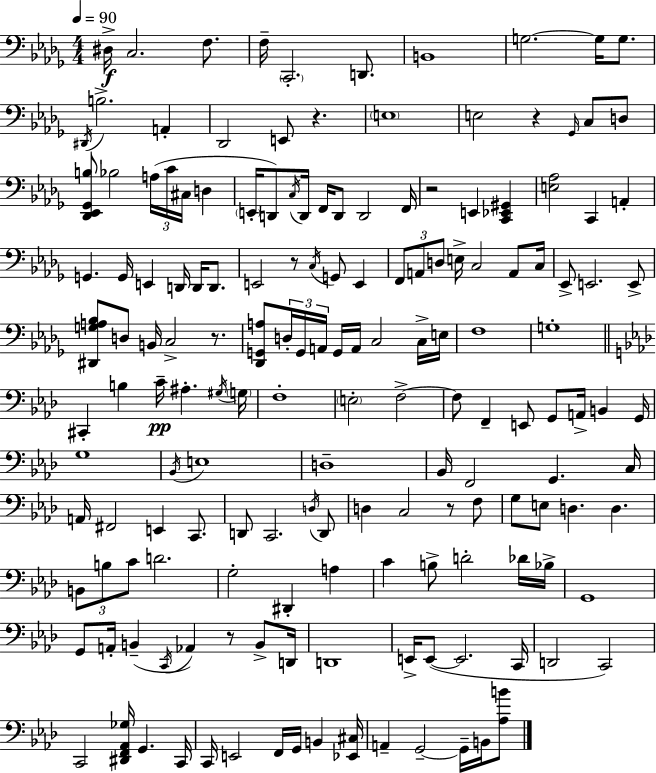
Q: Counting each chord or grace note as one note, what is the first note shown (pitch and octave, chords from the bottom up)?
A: D#3